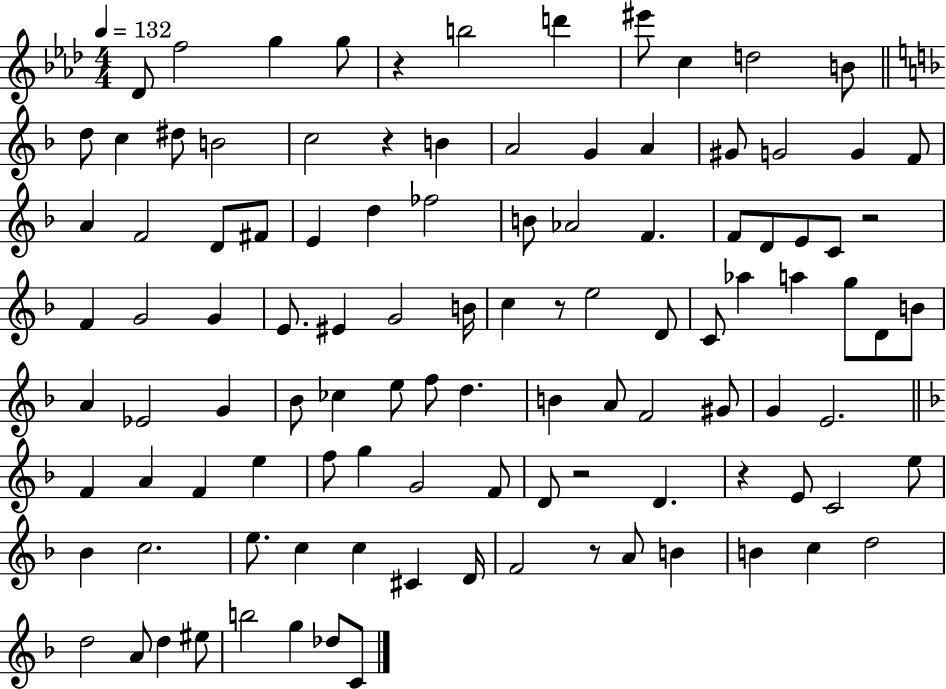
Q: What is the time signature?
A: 4/4